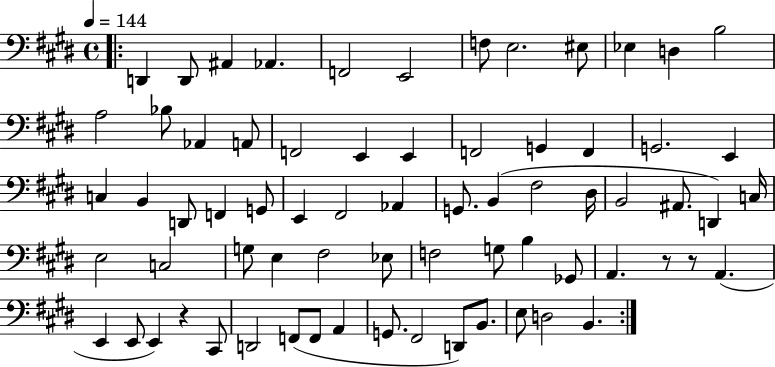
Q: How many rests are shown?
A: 3